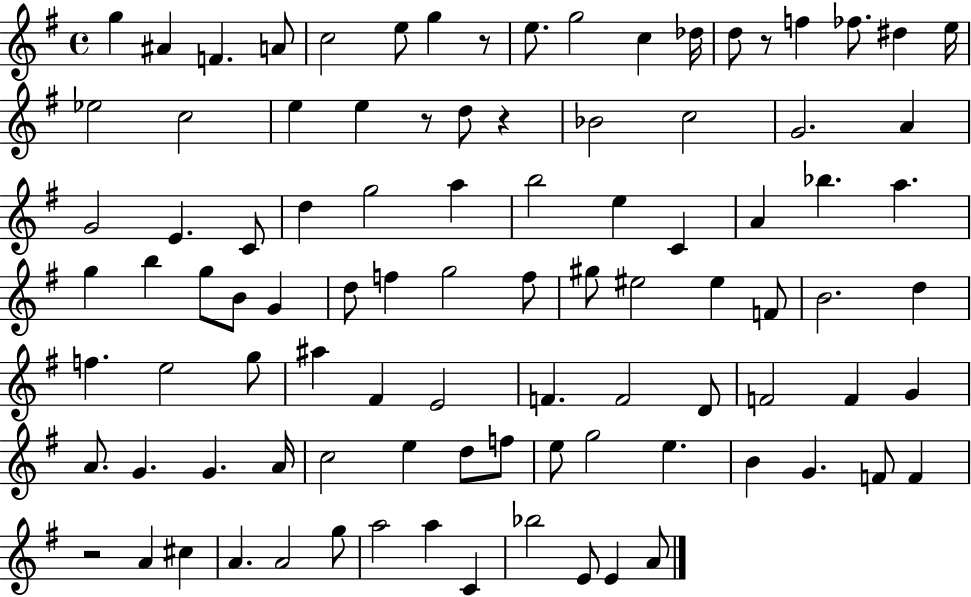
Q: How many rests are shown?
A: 5